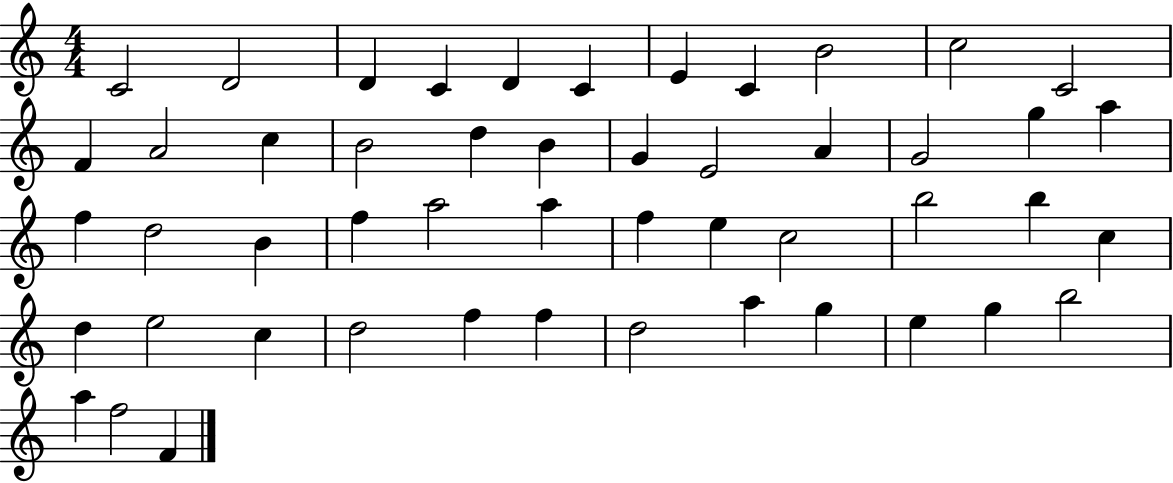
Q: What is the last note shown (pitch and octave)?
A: F4